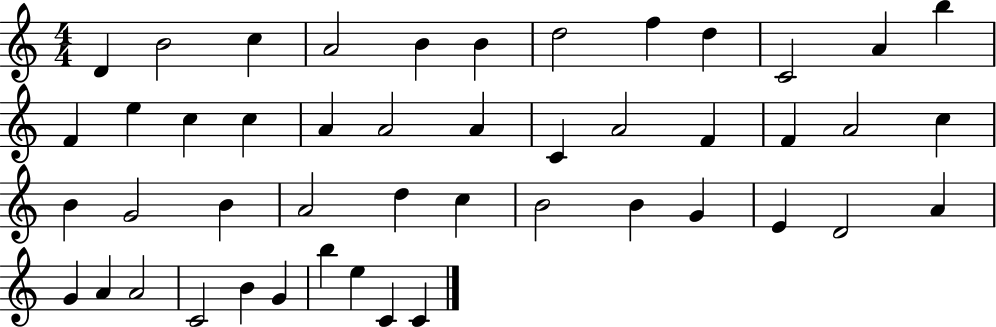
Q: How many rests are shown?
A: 0